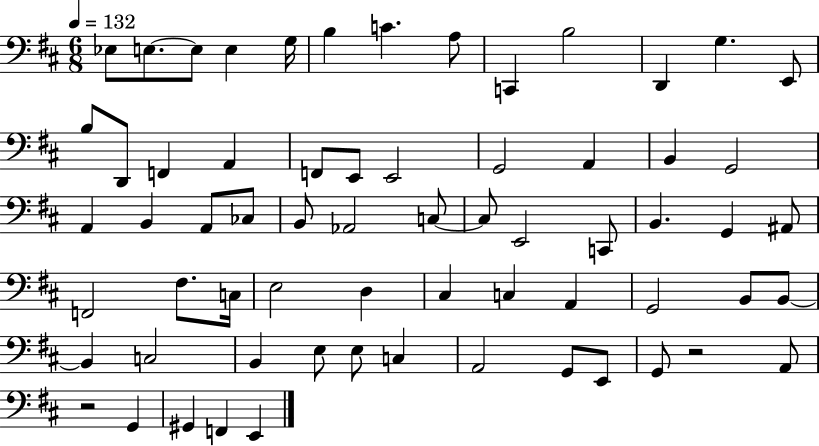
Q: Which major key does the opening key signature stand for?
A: D major